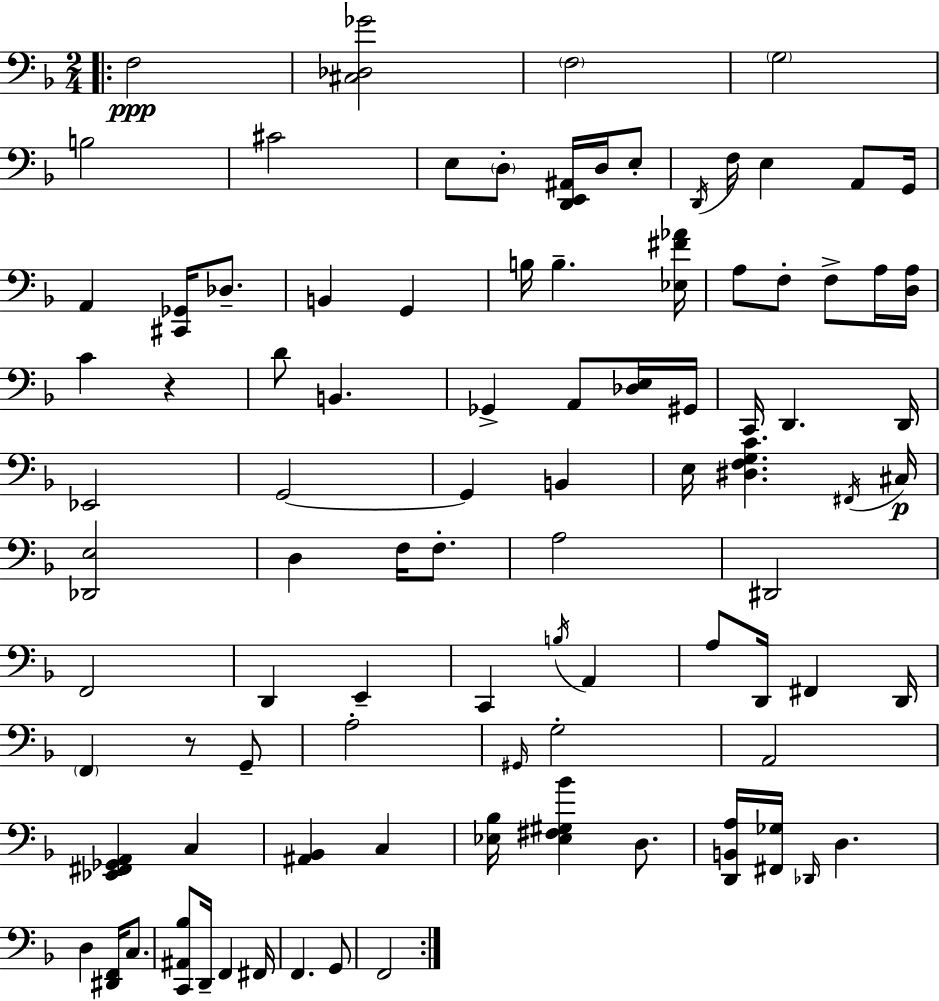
{
  \clef bass
  \numericTimeSignature
  \time 2/4
  \key f \major
  \repeat volta 2 { \bar ".|:" f2\ppp | <cis des ges'>2 | \parenthesize f2 | \parenthesize g2 | \break b2 | cis'2 | e8 \parenthesize d8-. <d, e, ais,>16 d16 e8-. | \acciaccatura { d,16 } f16 e4 a,8 g,16 | \break a,4 <cis, ges,>16 des8.-- | b,4 g,4 | b16 b4.-- <ees fis' aes'>16 | a8 f8-. f8-> a16 <d a>16 | \break c'4 r4 | d'8 b,4. | ges,4-> a,8 <des e>16 gis,16 | c,16 d,4. d,16 | \break ees,2 | g,2~ | g,4 b,4 | e16 <dis f g c'>4. \acciaccatura { fis,16 }\p cis16 | \break <des, e>2 | d4 f16 f8.-. | a2 | dis,2 | \break f,2 | d,4 e,4-- | c,4 \acciaccatura { b16 } a,4 | a8 d,16 fis,4 d,16 | \break \parenthesize f,4 r8 g,8-- | a2-. | \grace { gis,16 } g2-. | a,2 | \break <ees, fis, ges, a,>4 c4 | <ais, bes,>4 c4 | <ees bes>16 <ees fis gis bes'>4 d8. | <d, b, a>16 <fis, ges>16 \grace { des,16 } d4. | \break d4 <dis, f,>16 c8. | <c, ais, bes>8 d,16-- f,4 fis,16 | f,4. g,8 | f,2 | \break }
}